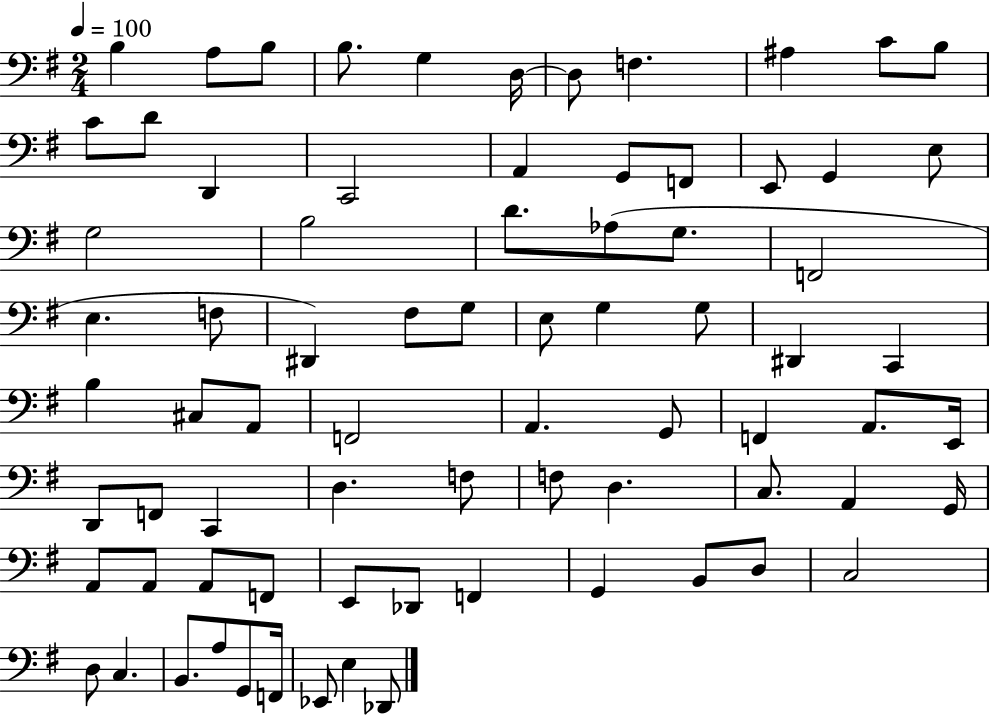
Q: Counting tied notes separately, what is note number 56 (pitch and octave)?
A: G2